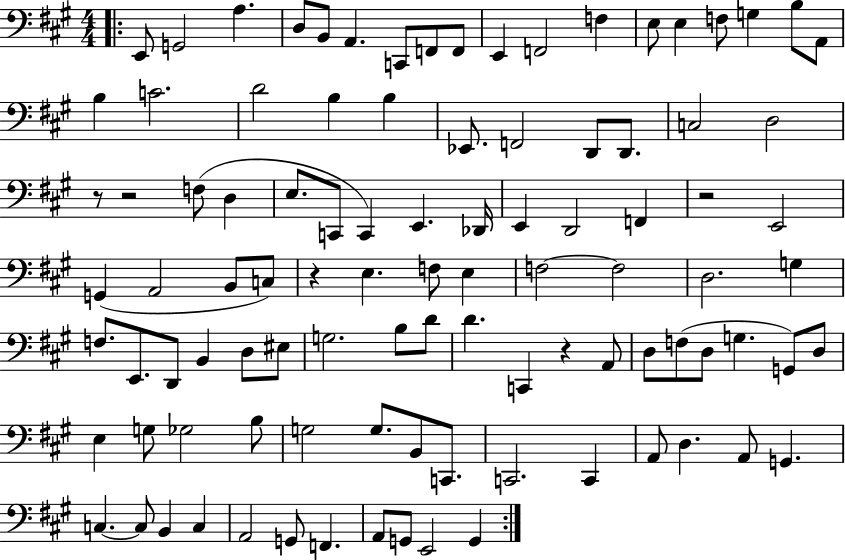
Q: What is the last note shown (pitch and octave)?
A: G2